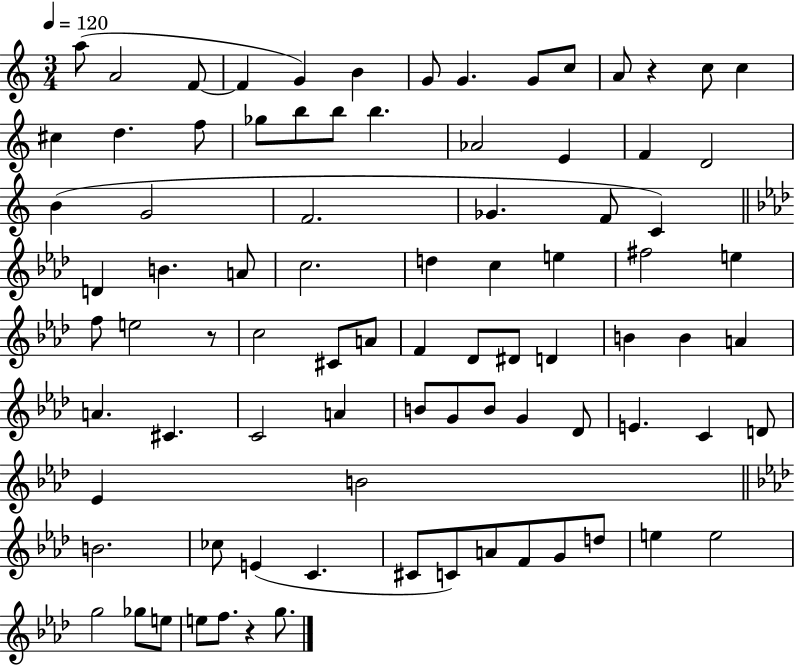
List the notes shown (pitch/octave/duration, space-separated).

A5/e A4/h F4/e F4/q G4/q B4/q G4/e G4/q. G4/e C5/e A4/e R/q C5/e C5/q C#5/q D5/q. F5/e Gb5/e B5/e B5/e B5/q. Ab4/h E4/q F4/q D4/h B4/q G4/h F4/h. Gb4/q. F4/e C4/q D4/q B4/q. A4/e C5/h. D5/q C5/q E5/q F#5/h E5/q F5/e E5/h R/e C5/h C#4/e A4/e F4/q Db4/e D#4/e D4/q B4/q B4/q A4/q A4/q. C#4/q. C4/h A4/q B4/e G4/e B4/e G4/q Db4/e E4/q. C4/q D4/e Eb4/q B4/h B4/h. Cb5/e E4/q C4/q. C#4/e C4/e A4/e F4/e G4/e D5/e E5/q E5/h G5/h Gb5/e E5/e E5/e F5/e. R/q G5/e.